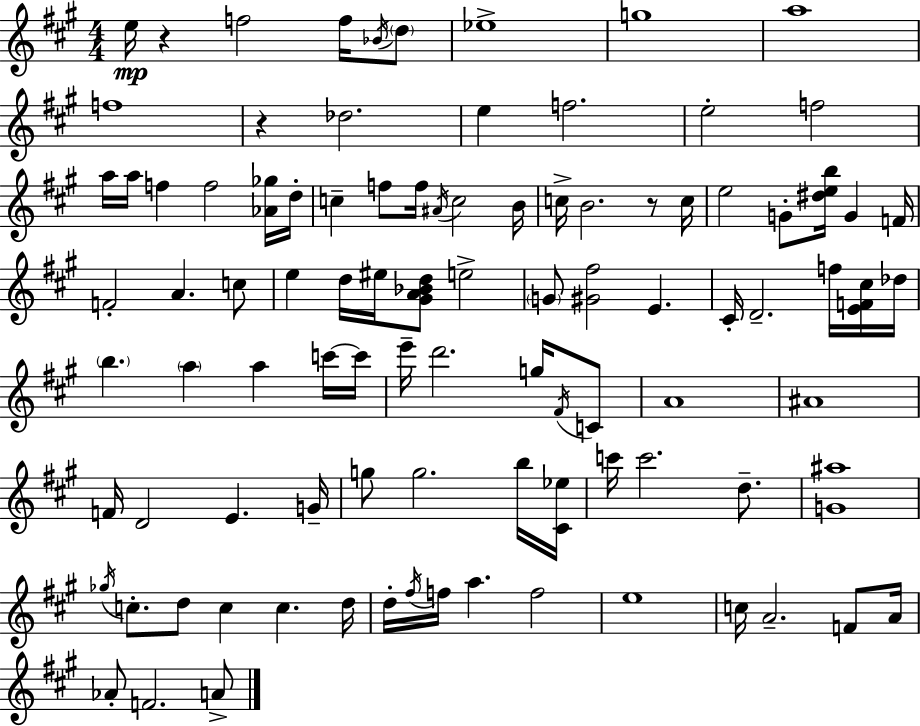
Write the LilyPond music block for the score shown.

{
  \clef treble
  \numericTimeSignature
  \time 4/4
  \key a \major
  e''16\mp r4 f''2 f''16 \acciaccatura { bes'16 } \parenthesize d''8 | ees''1-> | g''1 | a''1 | \break f''1 | r4 des''2. | e''4 f''2. | e''2-. f''2 | \break a''16 a''16 f''4 f''2 <aes' ges''>16 d''16-. | c''4-- f''8 f''16 \acciaccatura { ais'16 } c''2 b'16 | c''16-> b'2. r8 c''16 | e''2 g'8-. <dis'' e'' b''>16 g'4 f'16 | \break f'2-. a'4. c''8 | e''4 d''16 eis''16 <gis' a' bes' d''>8 e''2-> | \parenthesize g'8 <gis' fis''>2 e'4. | cis'16-. d'2.-- f''16 <e' f' cis''>16 des''16 | \break \parenthesize b''4. \parenthesize a''4 a''4 c'''16~ c'''16 | e'''16-- d'''2. g''16 \acciaccatura { fis'16 } c'8 | a'1 | ais'1 | \break f'16 d'2 e'4. g'16-- | g''8 g''2. b''16 <cis' ees''>16 | c'''16 c'''2. d''8.-- | <g' ais''>1 | \break \acciaccatura { ges''16 } c''8.-. d''8 c''4 c''4. d''16 | d''16-. \acciaccatura { fis''16 } f''16 a''4. f''2 | e''1 | c''16 a'2.-- f'8 a'16 | \break aes'8-. f'2. a'8-> | \bar "|."
}